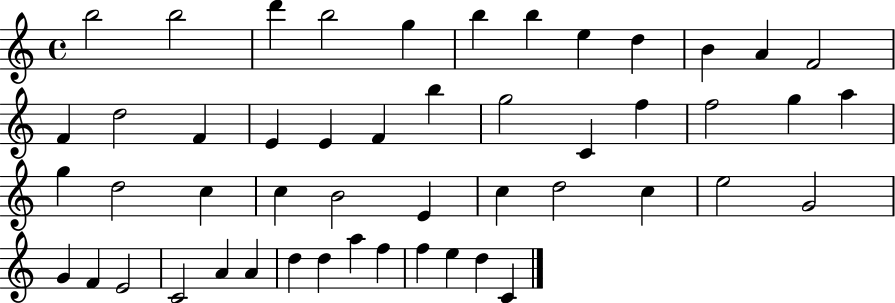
B5/h B5/h D6/q B5/h G5/q B5/q B5/q E5/q D5/q B4/q A4/q F4/h F4/q D5/h F4/q E4/q E4/q F4/q B5/q G5/h C4/q F5/q F5/h G5/q A5/q G5/q D5/h C5/q C5/q B4/h E4/q C5/q D5/h C5/q E5/h G4/h G4/q F4/q E4/h C4/h A4/q A4/q D5/q D5/q A5/q F5/q F5/q E5/q D5/q C4/q